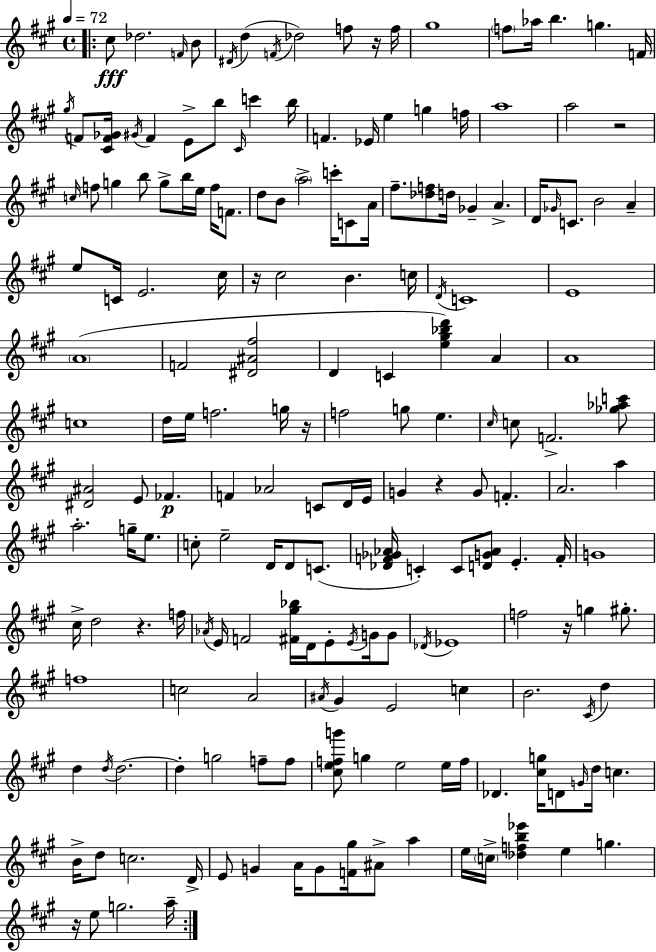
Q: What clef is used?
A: treble